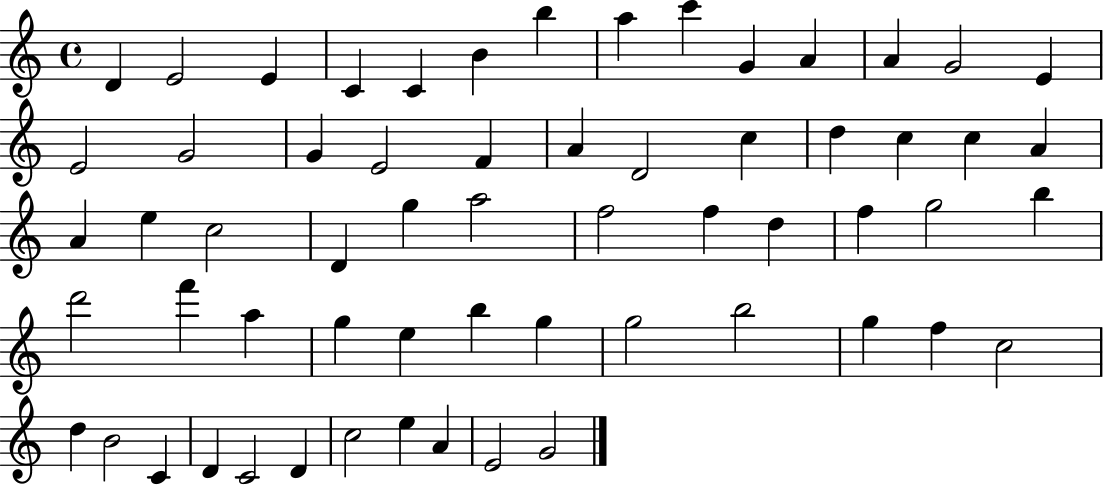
X:1
T:
M:C
L:1/8
K:C
D2 E4 E2 | C2 C2 B2 b2 | a2 c'2 G2 A2 | A2 G4 E2 |
E4 G4 | G2 E4 F2 | A2 D4 c2 | d2 c2 c2 A2 |
A2 e2 c4 | D2 g2 a4 | f4 f2 d2 | f2 g4 b2 |
d'4 f'2 a2 | g2 e2 b2 g2 | g4 b4 | g2 f2 c4 |
d2 B4 C2 | D2 C4 D2 | c4 e2 A2 | E4 G4 |]